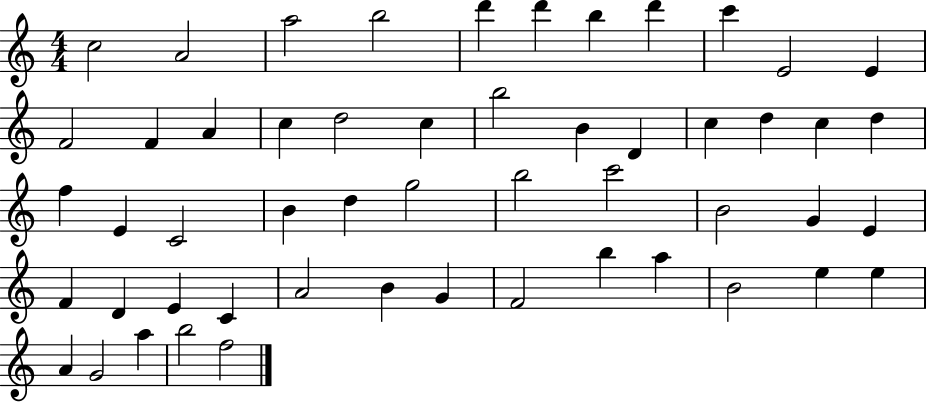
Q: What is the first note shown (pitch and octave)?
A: C5